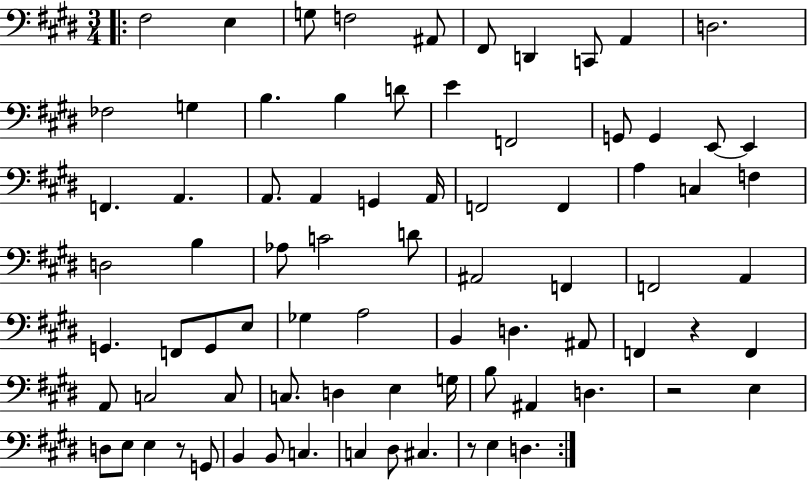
{
  \clef bass
  \numericTimeSignature
  \time 3/4
  \key e \major
  \repeat volta 2 { \bar ".|:" fis2 e4 | g8 f2 ais,8 | fis,8 d,4 c,8 a,4 | d2. | \break fes2 g4 | b4. b4 d'8 | e'4 f,2 | g,8 g,4 e,8~ e,4 | \break f,4. a,4. | a,8. a,4 g,4 a,16 | f,2 f,4 | a4 c4 f4 | \break d2 b4 | aes8 c'2 d'8 | ais,2 f,4 | f,2 a,4 | \break g,4. f,8 g,8 e8 | ges4 a2 | b,4 d4. ais,8 | f,4 r4 f,4 | \break a,8 c2 c8 | c8. d4 e4 g16 | b8 ais,4 d4. | r2 e4 | \break d8 e8 e4 r8 g,8 | b,4 b,8 c4. | c4 dis8 cis4. | r8 e4 d4. | \break }
}